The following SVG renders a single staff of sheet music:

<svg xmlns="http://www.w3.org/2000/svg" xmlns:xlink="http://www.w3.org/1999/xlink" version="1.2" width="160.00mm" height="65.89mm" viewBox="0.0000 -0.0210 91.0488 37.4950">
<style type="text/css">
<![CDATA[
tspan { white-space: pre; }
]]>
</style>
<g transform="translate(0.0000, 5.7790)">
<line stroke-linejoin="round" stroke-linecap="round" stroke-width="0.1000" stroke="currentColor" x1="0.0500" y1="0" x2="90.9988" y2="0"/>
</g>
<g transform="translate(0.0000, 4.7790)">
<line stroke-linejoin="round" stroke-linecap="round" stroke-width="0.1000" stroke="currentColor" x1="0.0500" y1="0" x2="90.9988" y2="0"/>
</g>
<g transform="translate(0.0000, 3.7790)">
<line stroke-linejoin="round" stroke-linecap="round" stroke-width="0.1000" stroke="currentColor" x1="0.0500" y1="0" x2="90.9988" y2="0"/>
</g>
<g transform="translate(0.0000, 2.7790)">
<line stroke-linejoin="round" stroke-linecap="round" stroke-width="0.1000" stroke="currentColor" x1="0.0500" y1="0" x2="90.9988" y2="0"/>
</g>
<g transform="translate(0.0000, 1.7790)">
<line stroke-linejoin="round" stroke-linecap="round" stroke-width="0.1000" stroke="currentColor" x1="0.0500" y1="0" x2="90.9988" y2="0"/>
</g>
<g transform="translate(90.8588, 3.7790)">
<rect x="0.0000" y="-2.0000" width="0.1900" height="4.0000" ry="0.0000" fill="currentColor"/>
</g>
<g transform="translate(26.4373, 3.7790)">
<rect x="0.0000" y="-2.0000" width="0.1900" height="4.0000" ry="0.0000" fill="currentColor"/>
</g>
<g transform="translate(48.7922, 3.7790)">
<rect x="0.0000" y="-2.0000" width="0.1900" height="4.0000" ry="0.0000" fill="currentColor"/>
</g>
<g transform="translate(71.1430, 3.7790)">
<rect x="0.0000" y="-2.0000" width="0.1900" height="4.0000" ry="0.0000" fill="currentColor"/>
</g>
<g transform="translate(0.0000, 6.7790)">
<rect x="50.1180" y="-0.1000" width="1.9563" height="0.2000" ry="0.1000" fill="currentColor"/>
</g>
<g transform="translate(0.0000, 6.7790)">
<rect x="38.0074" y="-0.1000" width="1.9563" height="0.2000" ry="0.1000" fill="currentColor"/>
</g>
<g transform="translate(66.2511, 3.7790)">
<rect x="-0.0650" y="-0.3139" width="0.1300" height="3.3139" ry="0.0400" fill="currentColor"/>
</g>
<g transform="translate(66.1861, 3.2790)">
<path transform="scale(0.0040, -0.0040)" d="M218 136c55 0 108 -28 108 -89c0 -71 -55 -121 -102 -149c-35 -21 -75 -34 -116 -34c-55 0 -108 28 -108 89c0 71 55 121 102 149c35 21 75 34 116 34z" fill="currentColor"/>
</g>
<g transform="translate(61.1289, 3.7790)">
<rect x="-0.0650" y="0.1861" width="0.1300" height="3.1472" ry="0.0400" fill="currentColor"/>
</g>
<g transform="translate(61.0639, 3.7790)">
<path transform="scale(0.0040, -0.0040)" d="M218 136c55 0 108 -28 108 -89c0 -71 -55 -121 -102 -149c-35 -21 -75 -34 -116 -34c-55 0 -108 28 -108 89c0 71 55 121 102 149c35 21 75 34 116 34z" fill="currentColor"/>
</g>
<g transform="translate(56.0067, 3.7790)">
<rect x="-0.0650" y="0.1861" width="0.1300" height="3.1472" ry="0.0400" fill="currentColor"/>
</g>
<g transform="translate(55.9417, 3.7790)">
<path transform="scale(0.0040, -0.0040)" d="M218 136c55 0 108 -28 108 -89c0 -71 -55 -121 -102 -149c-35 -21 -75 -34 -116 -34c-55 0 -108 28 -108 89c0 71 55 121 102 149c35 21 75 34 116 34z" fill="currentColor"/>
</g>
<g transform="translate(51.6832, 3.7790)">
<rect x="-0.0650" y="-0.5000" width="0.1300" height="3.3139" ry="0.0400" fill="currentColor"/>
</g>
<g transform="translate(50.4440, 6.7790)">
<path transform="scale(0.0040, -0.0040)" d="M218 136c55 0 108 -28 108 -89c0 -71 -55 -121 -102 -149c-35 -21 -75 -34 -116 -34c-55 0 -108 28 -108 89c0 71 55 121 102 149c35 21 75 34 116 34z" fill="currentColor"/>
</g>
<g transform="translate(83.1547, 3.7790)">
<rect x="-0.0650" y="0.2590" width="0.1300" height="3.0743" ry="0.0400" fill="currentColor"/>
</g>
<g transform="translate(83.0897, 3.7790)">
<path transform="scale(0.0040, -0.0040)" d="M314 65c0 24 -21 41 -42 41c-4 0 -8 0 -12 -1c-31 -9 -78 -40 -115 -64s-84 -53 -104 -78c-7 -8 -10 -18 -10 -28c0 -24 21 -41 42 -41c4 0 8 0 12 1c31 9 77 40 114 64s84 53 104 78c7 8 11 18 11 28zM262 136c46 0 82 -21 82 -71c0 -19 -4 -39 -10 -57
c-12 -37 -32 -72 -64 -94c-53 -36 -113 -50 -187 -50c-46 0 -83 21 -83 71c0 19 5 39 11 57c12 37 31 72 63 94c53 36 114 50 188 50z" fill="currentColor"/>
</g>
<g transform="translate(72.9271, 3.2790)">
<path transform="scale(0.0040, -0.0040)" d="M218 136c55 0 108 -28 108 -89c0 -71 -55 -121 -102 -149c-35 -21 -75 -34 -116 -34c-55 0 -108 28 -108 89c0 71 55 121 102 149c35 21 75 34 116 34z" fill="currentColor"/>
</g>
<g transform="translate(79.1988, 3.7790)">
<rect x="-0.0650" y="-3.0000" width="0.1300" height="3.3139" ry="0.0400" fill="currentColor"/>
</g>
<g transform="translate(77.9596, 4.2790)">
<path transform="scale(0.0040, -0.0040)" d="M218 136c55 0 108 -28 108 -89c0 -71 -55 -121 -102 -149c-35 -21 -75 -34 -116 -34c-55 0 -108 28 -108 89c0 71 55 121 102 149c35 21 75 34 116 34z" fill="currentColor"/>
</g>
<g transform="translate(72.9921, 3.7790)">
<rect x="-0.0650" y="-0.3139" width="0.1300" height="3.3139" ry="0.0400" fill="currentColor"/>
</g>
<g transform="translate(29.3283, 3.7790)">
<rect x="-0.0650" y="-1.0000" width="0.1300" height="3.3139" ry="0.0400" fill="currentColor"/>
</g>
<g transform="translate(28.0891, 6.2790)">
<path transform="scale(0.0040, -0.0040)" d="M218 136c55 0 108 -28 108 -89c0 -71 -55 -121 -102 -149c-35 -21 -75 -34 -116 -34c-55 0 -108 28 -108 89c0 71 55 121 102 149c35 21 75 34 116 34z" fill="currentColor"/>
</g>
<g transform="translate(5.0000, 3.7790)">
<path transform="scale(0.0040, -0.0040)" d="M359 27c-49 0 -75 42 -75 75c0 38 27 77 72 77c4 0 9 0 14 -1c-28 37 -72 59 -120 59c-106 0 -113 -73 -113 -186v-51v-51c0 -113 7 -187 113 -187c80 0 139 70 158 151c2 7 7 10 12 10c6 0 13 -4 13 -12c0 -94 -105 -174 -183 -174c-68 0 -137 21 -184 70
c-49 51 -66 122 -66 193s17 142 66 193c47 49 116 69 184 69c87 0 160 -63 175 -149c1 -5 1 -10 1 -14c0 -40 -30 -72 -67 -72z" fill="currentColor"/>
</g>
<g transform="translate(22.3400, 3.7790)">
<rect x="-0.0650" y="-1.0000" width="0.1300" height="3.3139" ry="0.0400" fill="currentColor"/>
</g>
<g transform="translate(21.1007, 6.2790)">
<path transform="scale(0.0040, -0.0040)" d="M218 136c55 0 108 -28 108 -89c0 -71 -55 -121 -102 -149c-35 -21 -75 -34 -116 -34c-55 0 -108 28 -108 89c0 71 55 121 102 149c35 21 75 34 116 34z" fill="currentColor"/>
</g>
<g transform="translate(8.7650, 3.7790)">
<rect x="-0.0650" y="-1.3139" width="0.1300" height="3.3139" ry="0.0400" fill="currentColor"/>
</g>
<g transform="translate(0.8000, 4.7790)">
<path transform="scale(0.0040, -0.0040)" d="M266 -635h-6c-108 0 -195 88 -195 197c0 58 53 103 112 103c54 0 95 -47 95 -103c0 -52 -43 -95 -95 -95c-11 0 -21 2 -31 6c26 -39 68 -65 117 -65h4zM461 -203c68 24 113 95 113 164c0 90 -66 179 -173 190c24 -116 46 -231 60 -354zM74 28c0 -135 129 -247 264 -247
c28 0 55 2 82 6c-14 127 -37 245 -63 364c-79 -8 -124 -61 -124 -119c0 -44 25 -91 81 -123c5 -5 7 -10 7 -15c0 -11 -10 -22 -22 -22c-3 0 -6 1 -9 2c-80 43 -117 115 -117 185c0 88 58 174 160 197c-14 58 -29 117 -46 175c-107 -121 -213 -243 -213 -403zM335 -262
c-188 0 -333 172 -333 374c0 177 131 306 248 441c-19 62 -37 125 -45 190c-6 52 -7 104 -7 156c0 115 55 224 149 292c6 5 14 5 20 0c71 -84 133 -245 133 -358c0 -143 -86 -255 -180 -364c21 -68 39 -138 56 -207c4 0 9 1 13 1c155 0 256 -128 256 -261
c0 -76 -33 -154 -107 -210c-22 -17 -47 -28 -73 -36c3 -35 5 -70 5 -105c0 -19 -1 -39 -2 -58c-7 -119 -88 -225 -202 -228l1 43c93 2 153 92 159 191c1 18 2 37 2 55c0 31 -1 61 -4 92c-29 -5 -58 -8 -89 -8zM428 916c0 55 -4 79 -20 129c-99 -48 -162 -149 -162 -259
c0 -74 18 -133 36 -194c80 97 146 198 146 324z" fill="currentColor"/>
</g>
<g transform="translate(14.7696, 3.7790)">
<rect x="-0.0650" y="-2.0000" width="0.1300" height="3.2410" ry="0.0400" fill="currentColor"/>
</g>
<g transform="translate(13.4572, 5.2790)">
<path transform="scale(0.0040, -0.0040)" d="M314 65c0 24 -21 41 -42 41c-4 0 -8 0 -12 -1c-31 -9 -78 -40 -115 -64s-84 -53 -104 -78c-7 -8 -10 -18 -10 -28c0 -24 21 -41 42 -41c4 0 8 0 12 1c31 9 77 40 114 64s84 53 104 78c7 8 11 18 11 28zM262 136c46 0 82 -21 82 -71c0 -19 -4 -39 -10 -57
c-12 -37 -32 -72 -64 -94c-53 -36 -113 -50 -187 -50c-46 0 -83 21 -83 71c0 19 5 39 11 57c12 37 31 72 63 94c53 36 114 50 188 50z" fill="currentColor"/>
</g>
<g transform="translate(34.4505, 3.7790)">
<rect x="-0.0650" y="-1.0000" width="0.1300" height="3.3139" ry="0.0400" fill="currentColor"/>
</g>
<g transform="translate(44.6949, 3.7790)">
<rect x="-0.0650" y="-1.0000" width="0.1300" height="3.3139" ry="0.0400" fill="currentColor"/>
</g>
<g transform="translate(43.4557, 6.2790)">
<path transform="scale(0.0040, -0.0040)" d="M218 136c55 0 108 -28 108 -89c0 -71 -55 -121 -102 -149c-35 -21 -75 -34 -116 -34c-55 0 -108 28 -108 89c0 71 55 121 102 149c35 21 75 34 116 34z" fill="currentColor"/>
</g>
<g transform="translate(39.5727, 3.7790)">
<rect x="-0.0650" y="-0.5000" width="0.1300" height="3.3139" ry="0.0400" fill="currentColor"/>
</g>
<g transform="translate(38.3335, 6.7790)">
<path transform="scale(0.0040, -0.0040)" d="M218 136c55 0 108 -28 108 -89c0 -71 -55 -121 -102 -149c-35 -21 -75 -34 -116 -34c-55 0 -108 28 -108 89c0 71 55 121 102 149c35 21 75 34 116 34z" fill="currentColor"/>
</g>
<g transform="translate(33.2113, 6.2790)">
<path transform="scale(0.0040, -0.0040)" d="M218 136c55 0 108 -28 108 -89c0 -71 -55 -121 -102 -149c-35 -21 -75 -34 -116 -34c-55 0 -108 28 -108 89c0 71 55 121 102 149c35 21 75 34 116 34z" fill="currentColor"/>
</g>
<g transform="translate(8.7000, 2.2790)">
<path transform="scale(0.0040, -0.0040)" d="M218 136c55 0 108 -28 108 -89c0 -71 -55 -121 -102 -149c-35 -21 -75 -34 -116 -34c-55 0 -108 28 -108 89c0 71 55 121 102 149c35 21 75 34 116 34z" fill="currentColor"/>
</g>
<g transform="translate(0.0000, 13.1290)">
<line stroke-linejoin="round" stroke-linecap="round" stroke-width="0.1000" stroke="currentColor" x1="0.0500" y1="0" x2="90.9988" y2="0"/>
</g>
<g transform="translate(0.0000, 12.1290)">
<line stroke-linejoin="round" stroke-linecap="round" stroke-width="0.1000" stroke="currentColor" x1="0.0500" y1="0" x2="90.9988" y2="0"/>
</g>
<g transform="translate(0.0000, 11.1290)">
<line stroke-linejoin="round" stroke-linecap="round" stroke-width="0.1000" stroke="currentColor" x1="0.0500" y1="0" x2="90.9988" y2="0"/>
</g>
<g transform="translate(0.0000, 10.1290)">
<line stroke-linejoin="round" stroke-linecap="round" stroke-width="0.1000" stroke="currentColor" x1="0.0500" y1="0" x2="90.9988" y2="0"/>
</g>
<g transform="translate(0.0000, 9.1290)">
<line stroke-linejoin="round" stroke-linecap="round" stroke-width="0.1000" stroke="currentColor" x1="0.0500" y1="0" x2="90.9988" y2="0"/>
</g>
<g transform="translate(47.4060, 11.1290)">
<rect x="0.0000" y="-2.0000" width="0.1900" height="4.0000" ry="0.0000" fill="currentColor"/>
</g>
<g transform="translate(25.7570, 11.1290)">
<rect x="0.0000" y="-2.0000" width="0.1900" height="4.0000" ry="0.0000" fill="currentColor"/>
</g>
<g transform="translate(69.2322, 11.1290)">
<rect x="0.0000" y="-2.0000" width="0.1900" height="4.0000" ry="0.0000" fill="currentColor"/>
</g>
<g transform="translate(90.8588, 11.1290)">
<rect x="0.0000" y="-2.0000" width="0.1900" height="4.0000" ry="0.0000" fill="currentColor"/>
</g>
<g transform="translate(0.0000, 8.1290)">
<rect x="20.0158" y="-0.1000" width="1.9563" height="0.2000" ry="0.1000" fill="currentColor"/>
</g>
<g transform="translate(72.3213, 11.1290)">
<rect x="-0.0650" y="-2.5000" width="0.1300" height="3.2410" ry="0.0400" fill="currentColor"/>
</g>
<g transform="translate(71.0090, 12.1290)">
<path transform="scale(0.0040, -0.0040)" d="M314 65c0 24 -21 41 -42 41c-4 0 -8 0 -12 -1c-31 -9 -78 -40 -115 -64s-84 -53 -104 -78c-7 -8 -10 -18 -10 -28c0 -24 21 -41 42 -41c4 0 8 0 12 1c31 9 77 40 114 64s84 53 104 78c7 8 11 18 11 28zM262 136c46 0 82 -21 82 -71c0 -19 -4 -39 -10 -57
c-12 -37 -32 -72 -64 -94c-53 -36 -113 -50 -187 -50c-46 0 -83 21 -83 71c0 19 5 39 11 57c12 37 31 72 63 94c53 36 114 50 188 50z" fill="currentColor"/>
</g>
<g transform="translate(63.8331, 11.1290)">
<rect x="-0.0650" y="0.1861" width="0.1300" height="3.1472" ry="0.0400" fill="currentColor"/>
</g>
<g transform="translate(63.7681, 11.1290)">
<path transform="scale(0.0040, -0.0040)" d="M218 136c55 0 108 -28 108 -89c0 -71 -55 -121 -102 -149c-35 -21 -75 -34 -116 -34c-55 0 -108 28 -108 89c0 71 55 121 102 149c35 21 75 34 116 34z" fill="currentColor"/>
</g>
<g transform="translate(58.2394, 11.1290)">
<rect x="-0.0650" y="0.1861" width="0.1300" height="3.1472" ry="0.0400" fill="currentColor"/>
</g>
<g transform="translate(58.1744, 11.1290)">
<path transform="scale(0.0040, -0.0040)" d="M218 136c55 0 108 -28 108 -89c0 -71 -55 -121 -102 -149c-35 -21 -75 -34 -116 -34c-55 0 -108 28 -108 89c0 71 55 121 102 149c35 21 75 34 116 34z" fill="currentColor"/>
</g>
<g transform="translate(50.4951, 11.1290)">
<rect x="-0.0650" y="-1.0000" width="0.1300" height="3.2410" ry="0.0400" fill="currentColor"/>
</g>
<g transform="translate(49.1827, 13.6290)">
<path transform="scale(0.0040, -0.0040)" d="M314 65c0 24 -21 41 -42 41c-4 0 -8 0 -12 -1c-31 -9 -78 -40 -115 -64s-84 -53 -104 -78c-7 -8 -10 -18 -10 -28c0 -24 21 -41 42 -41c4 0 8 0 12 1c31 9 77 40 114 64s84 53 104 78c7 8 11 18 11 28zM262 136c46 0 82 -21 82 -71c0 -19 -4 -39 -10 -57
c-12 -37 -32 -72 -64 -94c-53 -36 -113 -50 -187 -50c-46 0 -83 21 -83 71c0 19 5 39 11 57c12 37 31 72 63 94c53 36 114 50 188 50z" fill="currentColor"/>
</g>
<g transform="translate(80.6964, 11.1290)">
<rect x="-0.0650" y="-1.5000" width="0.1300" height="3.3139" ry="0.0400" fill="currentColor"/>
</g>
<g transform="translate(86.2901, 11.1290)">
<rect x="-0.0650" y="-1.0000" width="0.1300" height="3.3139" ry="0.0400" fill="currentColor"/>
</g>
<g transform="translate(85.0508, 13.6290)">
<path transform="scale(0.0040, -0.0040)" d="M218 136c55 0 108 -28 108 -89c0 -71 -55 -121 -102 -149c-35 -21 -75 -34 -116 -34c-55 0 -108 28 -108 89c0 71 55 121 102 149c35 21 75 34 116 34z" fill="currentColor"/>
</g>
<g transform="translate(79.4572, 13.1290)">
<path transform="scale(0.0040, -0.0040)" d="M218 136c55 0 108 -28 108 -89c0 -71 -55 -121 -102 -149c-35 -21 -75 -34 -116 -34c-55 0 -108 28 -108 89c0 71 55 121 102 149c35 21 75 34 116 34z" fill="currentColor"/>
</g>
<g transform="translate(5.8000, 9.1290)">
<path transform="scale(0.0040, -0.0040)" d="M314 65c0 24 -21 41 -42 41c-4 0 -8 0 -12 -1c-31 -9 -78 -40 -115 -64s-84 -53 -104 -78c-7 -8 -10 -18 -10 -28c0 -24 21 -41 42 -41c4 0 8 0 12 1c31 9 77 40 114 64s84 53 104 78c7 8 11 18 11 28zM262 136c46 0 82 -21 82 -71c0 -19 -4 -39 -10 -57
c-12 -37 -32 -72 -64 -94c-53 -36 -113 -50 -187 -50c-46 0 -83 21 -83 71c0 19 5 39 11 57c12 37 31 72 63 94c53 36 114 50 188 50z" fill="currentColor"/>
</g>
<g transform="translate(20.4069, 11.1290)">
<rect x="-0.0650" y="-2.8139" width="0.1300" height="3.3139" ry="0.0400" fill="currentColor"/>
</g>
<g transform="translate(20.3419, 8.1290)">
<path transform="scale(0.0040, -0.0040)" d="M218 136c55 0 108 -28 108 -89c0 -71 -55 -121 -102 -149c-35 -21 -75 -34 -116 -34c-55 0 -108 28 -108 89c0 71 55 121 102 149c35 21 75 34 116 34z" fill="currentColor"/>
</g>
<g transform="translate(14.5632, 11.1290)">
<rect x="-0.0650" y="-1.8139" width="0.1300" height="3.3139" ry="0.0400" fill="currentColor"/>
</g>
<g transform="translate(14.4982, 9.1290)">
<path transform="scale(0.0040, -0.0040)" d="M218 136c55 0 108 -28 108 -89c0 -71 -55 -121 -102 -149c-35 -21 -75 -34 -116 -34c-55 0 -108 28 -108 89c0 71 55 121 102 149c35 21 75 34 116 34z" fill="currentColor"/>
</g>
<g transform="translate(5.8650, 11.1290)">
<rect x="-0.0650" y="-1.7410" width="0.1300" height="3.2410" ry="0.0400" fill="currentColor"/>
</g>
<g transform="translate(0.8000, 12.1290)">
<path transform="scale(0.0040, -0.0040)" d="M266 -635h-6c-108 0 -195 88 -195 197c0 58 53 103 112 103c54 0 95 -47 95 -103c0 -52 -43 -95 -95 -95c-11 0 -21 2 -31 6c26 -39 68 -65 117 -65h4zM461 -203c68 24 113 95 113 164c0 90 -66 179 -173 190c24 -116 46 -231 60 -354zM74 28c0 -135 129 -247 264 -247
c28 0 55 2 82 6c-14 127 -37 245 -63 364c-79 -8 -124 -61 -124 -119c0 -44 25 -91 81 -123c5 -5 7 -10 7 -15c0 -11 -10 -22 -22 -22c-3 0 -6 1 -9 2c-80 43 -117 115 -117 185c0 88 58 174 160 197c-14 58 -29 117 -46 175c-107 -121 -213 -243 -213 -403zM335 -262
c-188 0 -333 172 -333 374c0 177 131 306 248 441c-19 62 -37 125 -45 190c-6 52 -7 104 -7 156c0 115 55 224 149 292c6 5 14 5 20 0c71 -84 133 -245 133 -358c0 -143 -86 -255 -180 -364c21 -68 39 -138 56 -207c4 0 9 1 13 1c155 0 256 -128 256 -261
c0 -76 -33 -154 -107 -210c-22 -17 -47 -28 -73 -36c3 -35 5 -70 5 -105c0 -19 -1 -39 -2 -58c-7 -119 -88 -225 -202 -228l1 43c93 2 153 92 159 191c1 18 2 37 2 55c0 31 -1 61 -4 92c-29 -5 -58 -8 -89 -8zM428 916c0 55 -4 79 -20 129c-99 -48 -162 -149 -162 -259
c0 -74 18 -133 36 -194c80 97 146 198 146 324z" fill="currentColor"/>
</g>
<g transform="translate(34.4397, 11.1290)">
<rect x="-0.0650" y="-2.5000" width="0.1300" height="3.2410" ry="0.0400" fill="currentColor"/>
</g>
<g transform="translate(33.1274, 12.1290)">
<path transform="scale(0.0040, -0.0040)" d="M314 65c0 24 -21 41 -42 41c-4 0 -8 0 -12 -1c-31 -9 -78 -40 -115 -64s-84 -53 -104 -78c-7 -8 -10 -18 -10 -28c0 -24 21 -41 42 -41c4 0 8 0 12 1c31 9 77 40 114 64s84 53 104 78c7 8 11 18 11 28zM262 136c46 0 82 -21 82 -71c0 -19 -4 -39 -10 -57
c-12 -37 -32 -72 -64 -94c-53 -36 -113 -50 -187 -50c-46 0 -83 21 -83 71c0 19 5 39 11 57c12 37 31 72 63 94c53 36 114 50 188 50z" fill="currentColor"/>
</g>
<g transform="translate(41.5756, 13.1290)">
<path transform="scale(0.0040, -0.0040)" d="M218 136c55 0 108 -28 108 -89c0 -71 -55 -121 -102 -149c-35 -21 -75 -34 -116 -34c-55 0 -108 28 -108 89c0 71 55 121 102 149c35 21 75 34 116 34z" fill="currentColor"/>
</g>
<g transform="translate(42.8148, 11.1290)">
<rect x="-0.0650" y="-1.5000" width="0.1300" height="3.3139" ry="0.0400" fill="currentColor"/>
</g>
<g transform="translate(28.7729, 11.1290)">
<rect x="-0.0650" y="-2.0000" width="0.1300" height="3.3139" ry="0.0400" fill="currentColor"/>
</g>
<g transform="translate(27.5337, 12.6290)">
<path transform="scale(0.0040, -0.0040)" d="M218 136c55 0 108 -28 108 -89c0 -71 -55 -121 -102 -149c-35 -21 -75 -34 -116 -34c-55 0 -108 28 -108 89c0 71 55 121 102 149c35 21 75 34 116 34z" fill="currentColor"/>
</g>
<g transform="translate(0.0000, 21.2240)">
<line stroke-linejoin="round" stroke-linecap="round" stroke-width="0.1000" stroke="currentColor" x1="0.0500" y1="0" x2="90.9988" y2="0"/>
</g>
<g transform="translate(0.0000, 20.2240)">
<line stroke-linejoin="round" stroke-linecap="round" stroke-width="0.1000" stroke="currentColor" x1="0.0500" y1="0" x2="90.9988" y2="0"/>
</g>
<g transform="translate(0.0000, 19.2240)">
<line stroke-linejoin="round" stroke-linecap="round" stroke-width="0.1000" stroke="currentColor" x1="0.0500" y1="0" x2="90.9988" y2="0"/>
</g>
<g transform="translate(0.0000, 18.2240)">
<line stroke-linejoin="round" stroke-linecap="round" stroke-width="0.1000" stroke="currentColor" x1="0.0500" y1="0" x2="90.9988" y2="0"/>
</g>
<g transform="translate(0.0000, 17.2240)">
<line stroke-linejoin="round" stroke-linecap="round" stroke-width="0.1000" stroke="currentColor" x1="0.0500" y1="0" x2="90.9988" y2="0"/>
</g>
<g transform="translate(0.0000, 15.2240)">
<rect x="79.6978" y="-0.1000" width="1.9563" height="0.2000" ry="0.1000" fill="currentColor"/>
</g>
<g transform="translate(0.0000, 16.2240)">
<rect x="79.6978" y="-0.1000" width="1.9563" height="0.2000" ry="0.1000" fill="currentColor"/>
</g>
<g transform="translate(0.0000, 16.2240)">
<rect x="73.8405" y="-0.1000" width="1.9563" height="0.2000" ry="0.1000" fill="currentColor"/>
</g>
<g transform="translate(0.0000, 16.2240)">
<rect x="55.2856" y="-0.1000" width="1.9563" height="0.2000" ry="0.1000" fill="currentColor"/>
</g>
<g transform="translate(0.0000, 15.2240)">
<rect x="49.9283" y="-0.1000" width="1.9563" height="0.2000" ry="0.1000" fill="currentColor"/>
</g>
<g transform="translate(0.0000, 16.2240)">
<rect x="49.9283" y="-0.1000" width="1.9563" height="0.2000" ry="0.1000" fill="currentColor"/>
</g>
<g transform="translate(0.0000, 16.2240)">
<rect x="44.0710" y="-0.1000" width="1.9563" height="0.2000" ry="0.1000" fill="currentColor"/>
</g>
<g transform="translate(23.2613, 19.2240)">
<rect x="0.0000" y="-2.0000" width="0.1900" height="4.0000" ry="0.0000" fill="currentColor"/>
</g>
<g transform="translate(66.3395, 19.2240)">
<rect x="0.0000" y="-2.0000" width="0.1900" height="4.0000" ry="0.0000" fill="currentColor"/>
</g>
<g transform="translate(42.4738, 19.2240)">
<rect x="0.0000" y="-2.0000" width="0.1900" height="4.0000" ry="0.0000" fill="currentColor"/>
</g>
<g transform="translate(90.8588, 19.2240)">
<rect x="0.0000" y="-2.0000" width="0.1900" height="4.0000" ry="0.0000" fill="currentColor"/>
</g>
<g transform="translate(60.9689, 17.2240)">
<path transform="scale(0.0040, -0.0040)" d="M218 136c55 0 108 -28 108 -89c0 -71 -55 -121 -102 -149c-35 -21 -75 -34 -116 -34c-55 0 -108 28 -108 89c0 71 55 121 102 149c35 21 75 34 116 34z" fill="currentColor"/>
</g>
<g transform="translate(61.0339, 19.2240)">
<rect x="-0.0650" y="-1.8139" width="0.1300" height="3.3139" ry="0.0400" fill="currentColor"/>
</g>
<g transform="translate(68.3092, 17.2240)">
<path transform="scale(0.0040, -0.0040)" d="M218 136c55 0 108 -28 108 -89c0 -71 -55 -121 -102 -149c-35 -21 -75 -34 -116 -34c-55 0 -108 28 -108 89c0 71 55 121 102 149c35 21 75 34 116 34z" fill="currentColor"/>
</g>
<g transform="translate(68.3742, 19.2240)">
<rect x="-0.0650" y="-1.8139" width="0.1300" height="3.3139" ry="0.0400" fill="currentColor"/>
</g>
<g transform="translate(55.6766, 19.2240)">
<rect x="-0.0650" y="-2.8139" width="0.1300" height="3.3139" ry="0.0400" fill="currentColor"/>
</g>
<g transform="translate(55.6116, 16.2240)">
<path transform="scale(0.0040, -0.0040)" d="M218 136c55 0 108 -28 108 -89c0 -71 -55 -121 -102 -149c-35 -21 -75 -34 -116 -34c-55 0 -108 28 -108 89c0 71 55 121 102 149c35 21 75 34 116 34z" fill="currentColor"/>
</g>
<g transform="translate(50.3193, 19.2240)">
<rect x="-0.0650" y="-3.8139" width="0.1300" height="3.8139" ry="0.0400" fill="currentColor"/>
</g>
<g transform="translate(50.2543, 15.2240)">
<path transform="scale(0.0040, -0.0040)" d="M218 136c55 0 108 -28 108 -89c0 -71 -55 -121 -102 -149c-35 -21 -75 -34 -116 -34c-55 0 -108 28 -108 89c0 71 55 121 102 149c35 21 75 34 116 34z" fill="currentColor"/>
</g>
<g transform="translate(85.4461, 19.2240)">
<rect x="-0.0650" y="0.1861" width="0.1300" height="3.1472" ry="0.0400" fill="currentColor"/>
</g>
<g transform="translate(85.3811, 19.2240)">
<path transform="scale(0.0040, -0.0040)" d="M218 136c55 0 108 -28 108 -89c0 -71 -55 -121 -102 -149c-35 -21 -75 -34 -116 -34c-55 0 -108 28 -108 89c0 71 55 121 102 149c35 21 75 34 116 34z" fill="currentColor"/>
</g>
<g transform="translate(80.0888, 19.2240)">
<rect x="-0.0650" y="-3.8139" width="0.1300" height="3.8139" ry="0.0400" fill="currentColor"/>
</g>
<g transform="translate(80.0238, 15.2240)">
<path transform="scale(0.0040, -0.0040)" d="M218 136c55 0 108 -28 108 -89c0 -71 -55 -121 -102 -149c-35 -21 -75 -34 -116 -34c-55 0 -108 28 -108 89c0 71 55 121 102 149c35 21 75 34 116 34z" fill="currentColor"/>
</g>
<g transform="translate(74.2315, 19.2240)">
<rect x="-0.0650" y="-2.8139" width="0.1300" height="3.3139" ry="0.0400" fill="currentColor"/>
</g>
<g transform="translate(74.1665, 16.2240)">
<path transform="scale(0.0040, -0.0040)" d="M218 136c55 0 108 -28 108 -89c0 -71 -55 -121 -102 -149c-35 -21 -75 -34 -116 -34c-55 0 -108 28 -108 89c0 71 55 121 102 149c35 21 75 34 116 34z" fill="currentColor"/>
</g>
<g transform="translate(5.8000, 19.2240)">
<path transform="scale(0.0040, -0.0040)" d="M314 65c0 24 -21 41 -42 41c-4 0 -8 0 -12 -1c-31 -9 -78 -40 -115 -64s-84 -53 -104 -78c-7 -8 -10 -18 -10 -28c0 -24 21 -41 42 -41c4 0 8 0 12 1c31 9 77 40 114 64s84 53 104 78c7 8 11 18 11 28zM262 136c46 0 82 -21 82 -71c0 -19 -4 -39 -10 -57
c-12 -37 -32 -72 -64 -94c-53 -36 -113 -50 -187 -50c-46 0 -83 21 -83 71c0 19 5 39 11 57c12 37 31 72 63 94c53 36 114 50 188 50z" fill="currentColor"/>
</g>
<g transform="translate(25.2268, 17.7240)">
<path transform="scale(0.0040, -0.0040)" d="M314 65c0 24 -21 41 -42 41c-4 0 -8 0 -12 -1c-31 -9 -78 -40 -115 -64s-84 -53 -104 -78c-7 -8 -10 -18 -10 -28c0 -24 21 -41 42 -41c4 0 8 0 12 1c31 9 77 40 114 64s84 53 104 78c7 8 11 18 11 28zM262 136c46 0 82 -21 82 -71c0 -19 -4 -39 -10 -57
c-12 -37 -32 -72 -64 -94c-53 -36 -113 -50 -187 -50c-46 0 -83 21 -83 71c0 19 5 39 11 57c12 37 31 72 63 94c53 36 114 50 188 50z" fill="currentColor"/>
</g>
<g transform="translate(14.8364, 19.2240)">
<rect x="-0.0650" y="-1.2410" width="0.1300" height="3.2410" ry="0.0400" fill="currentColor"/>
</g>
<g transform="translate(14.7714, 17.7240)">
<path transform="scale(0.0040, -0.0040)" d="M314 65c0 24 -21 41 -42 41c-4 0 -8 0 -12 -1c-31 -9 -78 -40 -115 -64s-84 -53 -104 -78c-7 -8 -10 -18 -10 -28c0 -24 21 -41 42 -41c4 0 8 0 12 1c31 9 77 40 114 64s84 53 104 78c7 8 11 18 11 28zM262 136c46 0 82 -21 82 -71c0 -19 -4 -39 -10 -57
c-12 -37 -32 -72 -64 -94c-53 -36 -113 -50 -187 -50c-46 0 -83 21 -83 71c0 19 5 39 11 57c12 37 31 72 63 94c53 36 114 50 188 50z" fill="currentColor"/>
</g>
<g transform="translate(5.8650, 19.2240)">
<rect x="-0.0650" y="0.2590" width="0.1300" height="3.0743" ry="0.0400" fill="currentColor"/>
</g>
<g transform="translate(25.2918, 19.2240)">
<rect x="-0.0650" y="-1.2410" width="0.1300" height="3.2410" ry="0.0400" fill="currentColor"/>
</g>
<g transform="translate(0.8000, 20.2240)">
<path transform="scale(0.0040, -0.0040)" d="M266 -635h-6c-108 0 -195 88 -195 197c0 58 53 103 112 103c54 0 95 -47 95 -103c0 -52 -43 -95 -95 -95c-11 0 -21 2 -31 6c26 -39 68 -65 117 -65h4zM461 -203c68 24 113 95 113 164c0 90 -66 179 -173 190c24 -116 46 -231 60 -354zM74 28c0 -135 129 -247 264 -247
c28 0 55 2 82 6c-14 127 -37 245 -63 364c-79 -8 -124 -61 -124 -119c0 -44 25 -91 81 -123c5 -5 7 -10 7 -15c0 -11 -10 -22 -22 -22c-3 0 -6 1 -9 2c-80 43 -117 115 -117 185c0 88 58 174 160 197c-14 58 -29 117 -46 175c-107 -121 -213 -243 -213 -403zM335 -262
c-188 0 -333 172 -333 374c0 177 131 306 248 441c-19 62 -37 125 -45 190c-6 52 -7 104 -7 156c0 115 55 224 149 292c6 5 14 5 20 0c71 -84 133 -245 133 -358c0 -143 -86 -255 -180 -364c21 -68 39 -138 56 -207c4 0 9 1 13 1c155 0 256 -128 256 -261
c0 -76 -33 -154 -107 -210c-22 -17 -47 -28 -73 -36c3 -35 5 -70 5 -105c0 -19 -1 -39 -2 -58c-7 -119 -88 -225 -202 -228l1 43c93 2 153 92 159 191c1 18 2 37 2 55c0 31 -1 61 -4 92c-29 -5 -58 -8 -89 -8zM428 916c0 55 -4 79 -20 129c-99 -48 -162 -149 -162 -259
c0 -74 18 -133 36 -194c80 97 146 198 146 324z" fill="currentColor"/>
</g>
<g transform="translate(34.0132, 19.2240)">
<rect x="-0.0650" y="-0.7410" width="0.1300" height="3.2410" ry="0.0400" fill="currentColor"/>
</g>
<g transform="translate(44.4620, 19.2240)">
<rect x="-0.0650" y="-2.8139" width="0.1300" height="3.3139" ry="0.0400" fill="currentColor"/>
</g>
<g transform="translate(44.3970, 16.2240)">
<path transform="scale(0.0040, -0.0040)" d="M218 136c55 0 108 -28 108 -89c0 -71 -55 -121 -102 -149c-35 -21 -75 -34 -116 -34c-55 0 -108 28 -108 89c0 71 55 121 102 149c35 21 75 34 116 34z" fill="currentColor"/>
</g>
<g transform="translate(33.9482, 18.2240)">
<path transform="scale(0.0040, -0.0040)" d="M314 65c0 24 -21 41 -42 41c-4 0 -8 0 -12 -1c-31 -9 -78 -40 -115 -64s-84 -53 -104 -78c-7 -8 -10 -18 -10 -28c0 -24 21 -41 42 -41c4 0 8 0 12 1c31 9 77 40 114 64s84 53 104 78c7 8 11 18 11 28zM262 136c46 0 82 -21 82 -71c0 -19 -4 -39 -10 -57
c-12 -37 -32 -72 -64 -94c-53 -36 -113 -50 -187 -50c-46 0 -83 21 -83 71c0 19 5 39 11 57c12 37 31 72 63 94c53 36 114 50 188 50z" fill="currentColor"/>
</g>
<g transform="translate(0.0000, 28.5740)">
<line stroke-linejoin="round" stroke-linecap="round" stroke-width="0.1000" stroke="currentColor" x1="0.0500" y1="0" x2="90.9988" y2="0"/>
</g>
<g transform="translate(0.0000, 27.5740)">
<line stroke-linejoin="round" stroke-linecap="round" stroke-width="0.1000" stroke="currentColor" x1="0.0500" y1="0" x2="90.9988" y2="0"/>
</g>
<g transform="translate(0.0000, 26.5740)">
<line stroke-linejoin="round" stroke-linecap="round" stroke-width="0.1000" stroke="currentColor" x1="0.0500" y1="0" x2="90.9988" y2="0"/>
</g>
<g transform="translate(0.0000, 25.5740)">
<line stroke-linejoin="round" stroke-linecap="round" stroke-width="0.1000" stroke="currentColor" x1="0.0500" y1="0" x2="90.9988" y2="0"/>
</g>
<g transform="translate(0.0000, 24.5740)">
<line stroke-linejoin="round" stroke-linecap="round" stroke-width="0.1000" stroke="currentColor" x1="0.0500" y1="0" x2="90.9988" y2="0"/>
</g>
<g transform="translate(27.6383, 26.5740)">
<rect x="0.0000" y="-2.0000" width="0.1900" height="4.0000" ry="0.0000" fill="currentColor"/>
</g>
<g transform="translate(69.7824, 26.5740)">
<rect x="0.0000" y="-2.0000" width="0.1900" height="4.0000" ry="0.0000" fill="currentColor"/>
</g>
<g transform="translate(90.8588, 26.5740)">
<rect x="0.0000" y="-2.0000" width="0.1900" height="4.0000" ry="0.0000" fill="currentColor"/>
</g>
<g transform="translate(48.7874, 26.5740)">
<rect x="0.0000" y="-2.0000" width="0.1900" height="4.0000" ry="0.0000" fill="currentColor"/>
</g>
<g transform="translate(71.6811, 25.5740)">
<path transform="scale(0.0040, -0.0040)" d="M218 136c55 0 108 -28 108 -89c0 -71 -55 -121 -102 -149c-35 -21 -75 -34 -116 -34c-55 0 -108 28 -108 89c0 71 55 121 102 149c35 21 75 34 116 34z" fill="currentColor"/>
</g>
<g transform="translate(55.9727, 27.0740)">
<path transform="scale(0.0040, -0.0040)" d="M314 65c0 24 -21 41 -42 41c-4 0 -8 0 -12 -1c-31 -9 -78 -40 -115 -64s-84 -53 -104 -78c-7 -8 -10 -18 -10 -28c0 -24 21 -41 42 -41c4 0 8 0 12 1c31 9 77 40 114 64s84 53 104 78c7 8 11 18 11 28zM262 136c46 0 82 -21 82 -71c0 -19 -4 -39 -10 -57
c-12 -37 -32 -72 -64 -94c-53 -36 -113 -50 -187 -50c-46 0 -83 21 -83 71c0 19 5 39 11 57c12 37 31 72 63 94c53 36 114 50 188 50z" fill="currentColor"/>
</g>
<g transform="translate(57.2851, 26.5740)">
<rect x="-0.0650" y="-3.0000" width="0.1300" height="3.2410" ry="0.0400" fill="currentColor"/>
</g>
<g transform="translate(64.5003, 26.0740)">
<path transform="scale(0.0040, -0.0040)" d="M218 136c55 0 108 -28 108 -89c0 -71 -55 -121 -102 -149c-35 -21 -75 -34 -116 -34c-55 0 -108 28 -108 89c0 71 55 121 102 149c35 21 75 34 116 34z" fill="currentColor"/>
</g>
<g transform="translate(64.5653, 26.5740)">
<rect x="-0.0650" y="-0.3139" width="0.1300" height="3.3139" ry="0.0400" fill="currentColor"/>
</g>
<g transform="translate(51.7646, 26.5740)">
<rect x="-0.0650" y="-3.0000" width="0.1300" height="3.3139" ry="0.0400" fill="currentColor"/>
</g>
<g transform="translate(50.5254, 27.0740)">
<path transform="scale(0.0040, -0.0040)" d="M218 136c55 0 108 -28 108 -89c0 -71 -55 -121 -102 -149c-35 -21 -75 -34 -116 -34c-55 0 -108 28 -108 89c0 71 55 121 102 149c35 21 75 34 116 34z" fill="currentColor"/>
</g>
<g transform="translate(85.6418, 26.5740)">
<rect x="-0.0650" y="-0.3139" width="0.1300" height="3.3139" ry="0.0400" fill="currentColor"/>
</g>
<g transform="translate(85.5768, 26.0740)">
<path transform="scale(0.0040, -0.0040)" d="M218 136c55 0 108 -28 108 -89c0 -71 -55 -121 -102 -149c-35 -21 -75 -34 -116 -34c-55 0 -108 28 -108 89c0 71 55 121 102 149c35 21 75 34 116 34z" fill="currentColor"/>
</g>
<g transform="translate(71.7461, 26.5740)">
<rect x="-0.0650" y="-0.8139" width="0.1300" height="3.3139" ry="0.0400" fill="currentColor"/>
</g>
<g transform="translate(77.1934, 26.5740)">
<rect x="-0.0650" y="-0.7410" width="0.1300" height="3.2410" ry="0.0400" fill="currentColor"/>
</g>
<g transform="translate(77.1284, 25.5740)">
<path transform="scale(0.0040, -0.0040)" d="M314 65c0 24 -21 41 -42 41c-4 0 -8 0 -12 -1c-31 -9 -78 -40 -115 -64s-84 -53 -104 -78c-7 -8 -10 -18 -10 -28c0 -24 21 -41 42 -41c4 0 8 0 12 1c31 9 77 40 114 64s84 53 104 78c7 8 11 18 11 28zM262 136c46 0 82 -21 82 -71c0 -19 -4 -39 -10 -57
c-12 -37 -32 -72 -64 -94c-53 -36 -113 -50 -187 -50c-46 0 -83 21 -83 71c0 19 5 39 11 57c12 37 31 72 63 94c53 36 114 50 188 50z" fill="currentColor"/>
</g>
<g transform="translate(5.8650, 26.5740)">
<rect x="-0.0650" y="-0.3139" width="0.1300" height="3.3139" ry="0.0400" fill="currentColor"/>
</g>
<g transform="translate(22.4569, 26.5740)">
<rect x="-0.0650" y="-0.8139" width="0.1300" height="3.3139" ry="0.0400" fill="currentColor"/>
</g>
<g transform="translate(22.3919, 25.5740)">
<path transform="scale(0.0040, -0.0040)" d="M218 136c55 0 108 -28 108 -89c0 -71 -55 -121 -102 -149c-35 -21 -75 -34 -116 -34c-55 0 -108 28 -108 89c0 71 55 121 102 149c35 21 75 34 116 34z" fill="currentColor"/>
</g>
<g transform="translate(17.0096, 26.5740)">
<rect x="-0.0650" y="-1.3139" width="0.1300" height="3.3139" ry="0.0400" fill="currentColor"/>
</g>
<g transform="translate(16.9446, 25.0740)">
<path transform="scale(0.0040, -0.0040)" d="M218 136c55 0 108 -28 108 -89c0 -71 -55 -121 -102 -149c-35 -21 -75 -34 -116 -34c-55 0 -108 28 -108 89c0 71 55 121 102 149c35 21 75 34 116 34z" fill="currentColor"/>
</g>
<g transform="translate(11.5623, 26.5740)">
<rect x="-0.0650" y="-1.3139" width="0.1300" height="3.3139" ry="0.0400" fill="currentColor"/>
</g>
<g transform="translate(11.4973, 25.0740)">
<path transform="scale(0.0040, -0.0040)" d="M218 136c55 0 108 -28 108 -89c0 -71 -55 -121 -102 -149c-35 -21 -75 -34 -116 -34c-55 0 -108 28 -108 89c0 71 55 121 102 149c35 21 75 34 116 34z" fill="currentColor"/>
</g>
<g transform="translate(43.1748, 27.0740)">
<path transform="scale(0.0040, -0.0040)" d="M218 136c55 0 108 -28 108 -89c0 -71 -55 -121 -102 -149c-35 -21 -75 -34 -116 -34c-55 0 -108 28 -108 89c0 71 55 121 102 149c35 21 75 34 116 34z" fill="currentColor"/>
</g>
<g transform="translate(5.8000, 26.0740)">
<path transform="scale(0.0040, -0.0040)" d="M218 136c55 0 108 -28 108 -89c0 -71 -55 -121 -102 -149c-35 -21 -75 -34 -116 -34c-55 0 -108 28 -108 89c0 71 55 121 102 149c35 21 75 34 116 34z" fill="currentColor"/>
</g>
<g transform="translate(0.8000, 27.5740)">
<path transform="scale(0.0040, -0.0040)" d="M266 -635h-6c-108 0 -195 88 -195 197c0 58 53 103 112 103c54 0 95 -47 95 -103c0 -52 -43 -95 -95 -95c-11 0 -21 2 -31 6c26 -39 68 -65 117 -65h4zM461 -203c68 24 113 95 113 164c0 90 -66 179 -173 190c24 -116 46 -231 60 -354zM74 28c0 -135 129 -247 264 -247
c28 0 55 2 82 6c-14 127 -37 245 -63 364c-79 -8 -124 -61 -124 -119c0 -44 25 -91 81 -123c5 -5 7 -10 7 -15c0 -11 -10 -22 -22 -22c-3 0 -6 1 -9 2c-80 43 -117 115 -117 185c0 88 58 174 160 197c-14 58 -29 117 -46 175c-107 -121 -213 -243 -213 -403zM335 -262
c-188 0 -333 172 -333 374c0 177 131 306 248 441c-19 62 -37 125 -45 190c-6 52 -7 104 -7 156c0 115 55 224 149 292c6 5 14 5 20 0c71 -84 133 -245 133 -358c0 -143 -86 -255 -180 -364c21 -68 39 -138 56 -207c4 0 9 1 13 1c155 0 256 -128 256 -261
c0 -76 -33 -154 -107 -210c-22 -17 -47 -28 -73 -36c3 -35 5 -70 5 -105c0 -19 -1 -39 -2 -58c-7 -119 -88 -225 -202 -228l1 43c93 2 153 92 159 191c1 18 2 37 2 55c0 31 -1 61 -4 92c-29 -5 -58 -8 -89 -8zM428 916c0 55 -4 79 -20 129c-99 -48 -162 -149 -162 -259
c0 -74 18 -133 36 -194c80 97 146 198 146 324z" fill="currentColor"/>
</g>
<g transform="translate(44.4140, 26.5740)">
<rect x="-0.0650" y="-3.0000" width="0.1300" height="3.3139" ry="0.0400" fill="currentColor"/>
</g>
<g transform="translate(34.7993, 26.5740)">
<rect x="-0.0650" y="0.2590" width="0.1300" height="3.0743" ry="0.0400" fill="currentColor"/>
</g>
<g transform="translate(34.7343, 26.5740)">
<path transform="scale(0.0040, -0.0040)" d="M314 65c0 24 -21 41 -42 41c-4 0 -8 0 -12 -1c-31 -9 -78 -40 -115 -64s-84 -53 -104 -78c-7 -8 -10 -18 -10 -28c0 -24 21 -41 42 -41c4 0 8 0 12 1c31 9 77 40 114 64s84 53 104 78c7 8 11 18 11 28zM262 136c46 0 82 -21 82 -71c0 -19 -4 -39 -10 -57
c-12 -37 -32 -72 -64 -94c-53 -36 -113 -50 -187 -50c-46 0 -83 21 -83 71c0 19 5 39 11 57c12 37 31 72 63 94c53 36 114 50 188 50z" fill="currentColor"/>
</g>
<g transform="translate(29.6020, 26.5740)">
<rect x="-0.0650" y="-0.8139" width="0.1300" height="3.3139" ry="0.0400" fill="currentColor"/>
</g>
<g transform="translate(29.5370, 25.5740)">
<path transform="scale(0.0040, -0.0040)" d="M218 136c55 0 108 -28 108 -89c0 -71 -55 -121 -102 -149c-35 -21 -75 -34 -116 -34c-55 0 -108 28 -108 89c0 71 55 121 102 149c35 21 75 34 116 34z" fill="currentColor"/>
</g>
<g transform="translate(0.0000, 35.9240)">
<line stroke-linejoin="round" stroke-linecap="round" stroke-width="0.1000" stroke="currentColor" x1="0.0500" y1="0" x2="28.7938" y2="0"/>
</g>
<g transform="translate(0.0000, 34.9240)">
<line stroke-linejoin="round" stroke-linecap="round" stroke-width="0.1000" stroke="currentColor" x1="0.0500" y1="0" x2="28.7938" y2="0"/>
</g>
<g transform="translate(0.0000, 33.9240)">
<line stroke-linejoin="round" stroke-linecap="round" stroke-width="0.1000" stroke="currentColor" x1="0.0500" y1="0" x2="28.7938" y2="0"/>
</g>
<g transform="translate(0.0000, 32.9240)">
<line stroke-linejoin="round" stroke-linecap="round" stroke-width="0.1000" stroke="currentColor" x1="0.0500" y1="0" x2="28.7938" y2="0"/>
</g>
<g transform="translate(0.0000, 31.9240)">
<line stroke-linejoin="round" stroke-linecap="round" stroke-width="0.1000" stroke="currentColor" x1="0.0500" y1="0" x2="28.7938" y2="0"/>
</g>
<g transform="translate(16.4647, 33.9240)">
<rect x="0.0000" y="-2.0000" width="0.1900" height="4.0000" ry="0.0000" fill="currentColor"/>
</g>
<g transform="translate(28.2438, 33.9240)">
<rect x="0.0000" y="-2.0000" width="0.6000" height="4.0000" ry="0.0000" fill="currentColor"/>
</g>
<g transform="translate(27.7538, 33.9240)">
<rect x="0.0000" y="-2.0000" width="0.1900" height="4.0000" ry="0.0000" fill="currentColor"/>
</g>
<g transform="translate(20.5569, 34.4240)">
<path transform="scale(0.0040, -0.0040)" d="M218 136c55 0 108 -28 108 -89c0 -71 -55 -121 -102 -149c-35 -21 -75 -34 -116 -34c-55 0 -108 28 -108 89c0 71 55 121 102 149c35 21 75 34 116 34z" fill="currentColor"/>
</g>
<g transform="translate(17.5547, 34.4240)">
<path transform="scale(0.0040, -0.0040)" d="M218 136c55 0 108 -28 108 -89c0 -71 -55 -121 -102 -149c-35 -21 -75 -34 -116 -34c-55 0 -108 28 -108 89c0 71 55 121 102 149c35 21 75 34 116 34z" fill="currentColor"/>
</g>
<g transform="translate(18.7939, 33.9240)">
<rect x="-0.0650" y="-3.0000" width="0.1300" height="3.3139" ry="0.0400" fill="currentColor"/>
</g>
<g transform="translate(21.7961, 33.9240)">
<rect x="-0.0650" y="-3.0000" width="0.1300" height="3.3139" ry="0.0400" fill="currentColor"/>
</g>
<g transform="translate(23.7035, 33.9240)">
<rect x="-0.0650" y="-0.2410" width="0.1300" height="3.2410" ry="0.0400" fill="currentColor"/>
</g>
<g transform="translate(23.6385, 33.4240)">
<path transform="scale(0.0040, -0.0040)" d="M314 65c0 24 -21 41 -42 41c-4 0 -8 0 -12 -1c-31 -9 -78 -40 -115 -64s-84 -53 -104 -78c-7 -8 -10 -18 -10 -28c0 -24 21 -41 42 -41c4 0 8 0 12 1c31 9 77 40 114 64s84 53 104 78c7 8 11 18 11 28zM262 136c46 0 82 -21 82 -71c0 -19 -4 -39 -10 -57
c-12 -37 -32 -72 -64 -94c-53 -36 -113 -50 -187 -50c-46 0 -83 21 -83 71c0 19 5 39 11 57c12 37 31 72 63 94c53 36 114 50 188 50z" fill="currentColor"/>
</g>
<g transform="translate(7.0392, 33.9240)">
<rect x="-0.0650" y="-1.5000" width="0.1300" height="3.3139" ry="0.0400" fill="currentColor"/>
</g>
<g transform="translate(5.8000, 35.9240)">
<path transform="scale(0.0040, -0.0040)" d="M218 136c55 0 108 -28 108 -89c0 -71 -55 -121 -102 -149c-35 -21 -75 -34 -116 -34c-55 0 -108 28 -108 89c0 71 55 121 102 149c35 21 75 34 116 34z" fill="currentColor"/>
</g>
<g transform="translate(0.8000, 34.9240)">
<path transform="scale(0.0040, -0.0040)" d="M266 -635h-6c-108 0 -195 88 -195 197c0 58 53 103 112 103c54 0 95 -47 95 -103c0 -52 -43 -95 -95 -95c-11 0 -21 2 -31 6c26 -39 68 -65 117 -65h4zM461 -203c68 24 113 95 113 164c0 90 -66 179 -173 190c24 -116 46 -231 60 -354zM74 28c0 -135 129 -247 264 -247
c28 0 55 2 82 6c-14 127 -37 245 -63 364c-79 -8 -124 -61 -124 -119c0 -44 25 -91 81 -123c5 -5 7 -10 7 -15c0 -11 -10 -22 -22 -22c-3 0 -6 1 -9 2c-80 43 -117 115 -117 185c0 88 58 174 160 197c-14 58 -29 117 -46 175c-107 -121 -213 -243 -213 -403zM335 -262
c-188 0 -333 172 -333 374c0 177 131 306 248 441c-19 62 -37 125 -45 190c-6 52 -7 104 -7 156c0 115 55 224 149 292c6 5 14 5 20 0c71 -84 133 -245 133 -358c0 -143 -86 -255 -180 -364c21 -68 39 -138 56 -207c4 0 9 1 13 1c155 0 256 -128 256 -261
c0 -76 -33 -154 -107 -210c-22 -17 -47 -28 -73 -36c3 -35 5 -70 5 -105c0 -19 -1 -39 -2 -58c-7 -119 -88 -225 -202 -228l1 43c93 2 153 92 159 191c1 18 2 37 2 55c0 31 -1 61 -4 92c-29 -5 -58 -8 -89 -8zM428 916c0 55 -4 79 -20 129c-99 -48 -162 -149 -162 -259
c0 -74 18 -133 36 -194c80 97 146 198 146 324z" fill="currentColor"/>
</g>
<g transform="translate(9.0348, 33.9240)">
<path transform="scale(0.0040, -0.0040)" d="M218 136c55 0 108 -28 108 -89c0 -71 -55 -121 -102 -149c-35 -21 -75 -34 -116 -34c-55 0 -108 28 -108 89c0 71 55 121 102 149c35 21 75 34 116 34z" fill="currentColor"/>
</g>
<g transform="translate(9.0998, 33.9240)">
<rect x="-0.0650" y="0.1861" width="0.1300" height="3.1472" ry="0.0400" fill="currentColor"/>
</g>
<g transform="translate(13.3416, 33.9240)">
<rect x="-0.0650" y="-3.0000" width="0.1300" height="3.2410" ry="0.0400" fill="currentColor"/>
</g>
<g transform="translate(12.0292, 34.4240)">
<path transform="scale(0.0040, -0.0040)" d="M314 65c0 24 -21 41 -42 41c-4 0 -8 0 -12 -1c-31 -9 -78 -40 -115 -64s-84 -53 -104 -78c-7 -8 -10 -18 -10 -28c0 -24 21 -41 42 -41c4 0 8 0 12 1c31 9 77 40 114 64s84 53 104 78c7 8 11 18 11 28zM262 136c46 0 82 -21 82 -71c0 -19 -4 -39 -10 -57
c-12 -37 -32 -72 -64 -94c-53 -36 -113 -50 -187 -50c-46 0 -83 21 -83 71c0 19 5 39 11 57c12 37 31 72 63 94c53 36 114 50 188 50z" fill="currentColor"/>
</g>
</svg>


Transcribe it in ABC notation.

X:1
T:
M:C
L:1/8
K:C
e2 F4 D2 | D2 D2 C2 D2 | C2 B2 B2 c2 | c2 A2 B4 |
f4 f2 a2 | F2 G4 E2 | D4 B2 B2 | G4 E2 D2 |
B4 e4 | e4 d4 | a2 c'2 a2 f2 | f2 a2 c'2 B2 |
c2 e2 e2 d2 | d2 B4 A2 | A2 A4 c2 | d2 d4 c2 |
E2 B2 A4 | A2 A2 c4 |]